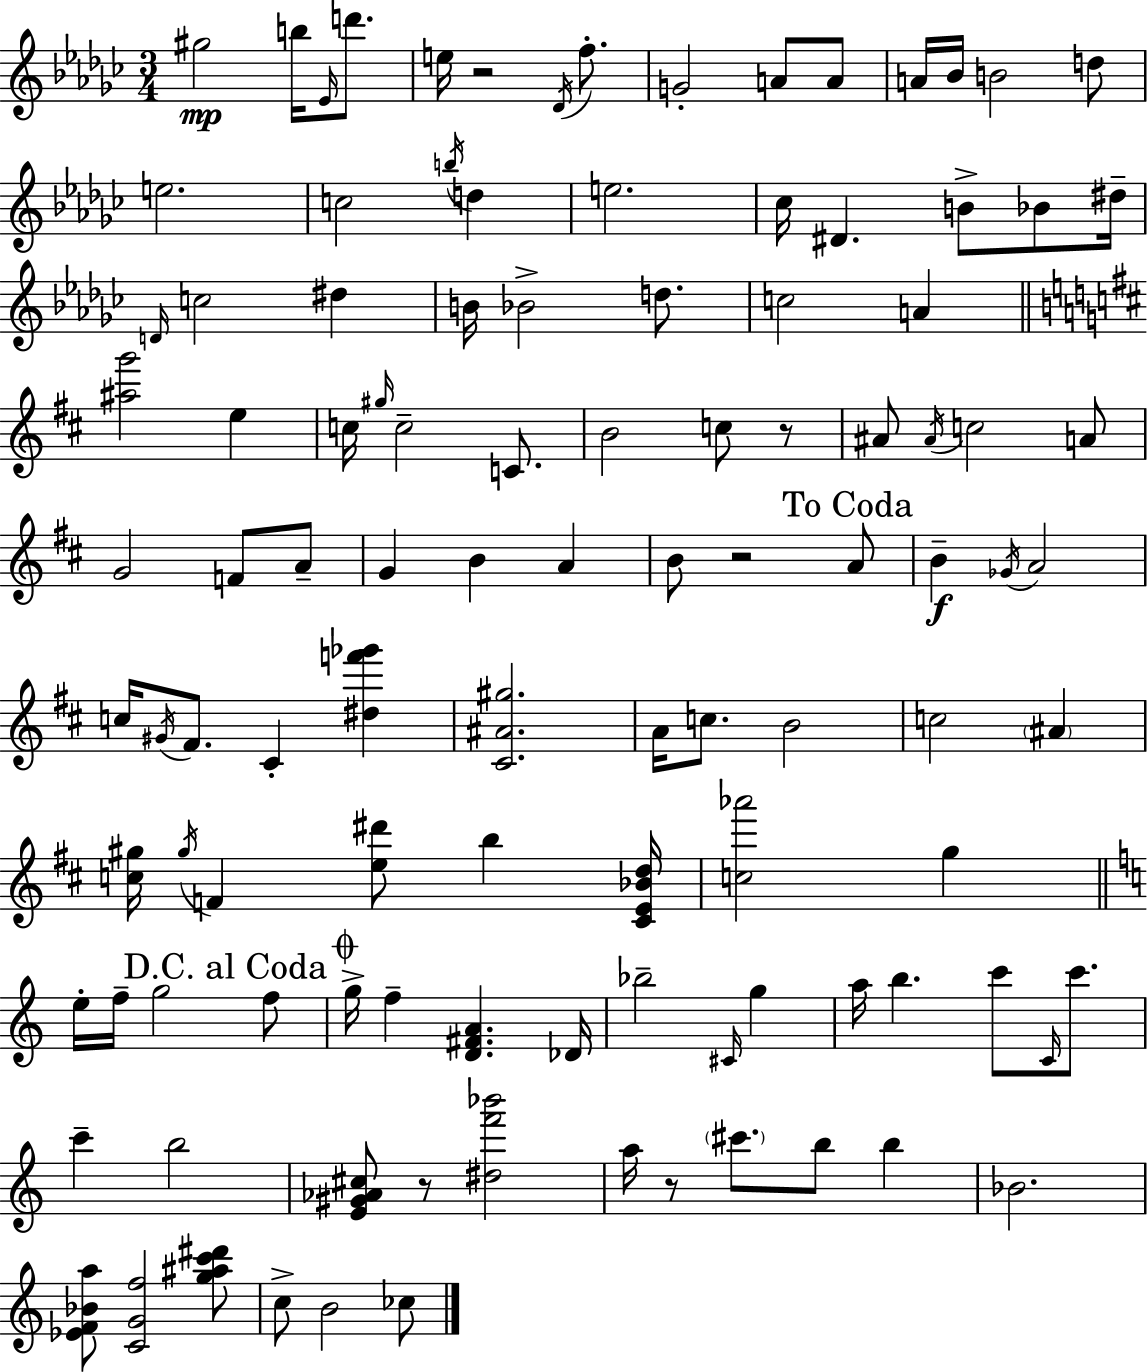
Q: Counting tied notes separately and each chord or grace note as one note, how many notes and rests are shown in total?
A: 110